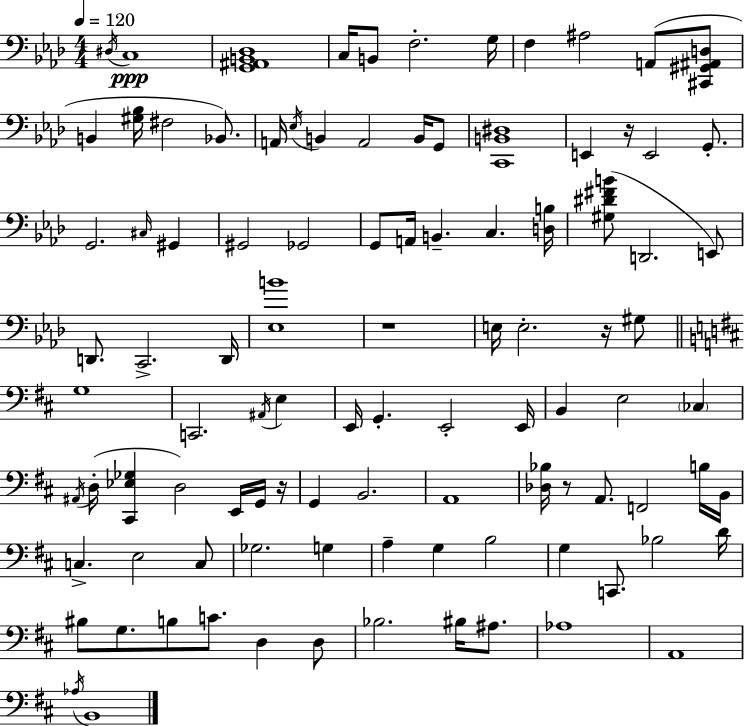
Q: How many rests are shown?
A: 5